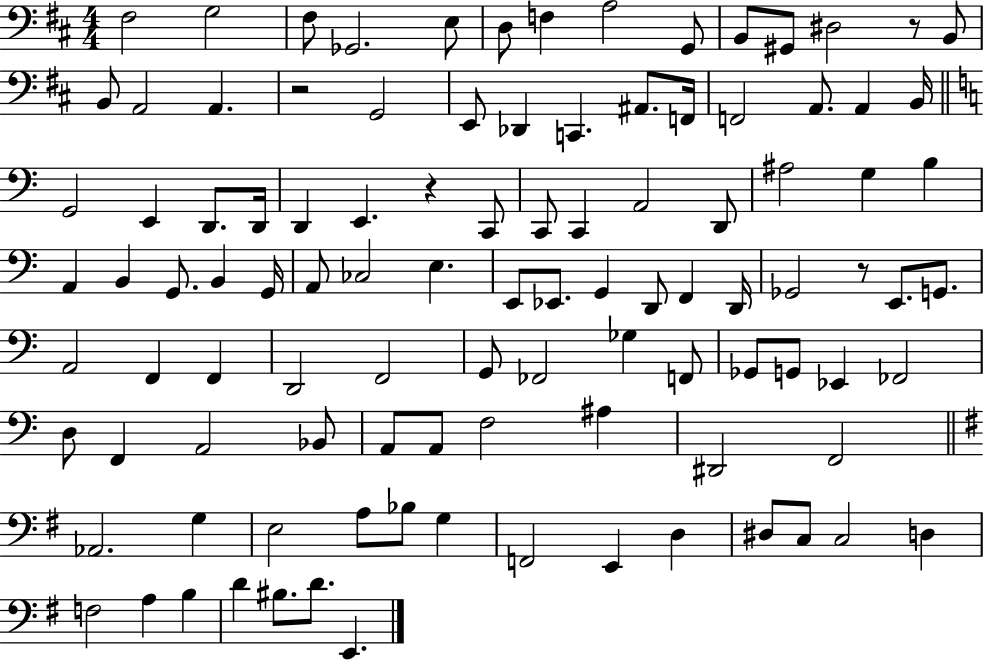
F#3/h G3/h F#3/e Gb2/h. E3/e D3/e F3/q A3/h G2/e B2/e G#2/e D#3/h R/e B2/e B2/e A2/h A2/q. R/h G2/h E2/e Db2/q C2/q. A#2/e. F2/s F2/h A2/e. A2/q B2/s G2/h E2/q D2/e. D2/s D2/q E2/q. R/q C2/e C2/e C2/q A2/h D2/e A#3/h G3/q B3/q A2/q B2/q G2/e. B2/q G2/s A2/e Cb3/h E3/q. E2/e Eb2/e. G2/q D2/e F2/q D2/s Gb2/h R/e E2/e. G2/e. A2/h F2/q F2/q D2/h F2/h G2/e Fb2/h Gb3/q F2/e Gb2/e G2/e Eb2/q Fb2/h D3/e F2/q A2/h Bb2/e A2/e A2/e F3/h A#3/q D#2/h F2/h Ab2/h. G3/q E3/h A3/e Bb3/e G3/q F2/h E2/q D3/q D#3/e C3/e C3/h D3/q F3/h A3/q B3/q D4/q B#3/e. D4/e. E2/q.